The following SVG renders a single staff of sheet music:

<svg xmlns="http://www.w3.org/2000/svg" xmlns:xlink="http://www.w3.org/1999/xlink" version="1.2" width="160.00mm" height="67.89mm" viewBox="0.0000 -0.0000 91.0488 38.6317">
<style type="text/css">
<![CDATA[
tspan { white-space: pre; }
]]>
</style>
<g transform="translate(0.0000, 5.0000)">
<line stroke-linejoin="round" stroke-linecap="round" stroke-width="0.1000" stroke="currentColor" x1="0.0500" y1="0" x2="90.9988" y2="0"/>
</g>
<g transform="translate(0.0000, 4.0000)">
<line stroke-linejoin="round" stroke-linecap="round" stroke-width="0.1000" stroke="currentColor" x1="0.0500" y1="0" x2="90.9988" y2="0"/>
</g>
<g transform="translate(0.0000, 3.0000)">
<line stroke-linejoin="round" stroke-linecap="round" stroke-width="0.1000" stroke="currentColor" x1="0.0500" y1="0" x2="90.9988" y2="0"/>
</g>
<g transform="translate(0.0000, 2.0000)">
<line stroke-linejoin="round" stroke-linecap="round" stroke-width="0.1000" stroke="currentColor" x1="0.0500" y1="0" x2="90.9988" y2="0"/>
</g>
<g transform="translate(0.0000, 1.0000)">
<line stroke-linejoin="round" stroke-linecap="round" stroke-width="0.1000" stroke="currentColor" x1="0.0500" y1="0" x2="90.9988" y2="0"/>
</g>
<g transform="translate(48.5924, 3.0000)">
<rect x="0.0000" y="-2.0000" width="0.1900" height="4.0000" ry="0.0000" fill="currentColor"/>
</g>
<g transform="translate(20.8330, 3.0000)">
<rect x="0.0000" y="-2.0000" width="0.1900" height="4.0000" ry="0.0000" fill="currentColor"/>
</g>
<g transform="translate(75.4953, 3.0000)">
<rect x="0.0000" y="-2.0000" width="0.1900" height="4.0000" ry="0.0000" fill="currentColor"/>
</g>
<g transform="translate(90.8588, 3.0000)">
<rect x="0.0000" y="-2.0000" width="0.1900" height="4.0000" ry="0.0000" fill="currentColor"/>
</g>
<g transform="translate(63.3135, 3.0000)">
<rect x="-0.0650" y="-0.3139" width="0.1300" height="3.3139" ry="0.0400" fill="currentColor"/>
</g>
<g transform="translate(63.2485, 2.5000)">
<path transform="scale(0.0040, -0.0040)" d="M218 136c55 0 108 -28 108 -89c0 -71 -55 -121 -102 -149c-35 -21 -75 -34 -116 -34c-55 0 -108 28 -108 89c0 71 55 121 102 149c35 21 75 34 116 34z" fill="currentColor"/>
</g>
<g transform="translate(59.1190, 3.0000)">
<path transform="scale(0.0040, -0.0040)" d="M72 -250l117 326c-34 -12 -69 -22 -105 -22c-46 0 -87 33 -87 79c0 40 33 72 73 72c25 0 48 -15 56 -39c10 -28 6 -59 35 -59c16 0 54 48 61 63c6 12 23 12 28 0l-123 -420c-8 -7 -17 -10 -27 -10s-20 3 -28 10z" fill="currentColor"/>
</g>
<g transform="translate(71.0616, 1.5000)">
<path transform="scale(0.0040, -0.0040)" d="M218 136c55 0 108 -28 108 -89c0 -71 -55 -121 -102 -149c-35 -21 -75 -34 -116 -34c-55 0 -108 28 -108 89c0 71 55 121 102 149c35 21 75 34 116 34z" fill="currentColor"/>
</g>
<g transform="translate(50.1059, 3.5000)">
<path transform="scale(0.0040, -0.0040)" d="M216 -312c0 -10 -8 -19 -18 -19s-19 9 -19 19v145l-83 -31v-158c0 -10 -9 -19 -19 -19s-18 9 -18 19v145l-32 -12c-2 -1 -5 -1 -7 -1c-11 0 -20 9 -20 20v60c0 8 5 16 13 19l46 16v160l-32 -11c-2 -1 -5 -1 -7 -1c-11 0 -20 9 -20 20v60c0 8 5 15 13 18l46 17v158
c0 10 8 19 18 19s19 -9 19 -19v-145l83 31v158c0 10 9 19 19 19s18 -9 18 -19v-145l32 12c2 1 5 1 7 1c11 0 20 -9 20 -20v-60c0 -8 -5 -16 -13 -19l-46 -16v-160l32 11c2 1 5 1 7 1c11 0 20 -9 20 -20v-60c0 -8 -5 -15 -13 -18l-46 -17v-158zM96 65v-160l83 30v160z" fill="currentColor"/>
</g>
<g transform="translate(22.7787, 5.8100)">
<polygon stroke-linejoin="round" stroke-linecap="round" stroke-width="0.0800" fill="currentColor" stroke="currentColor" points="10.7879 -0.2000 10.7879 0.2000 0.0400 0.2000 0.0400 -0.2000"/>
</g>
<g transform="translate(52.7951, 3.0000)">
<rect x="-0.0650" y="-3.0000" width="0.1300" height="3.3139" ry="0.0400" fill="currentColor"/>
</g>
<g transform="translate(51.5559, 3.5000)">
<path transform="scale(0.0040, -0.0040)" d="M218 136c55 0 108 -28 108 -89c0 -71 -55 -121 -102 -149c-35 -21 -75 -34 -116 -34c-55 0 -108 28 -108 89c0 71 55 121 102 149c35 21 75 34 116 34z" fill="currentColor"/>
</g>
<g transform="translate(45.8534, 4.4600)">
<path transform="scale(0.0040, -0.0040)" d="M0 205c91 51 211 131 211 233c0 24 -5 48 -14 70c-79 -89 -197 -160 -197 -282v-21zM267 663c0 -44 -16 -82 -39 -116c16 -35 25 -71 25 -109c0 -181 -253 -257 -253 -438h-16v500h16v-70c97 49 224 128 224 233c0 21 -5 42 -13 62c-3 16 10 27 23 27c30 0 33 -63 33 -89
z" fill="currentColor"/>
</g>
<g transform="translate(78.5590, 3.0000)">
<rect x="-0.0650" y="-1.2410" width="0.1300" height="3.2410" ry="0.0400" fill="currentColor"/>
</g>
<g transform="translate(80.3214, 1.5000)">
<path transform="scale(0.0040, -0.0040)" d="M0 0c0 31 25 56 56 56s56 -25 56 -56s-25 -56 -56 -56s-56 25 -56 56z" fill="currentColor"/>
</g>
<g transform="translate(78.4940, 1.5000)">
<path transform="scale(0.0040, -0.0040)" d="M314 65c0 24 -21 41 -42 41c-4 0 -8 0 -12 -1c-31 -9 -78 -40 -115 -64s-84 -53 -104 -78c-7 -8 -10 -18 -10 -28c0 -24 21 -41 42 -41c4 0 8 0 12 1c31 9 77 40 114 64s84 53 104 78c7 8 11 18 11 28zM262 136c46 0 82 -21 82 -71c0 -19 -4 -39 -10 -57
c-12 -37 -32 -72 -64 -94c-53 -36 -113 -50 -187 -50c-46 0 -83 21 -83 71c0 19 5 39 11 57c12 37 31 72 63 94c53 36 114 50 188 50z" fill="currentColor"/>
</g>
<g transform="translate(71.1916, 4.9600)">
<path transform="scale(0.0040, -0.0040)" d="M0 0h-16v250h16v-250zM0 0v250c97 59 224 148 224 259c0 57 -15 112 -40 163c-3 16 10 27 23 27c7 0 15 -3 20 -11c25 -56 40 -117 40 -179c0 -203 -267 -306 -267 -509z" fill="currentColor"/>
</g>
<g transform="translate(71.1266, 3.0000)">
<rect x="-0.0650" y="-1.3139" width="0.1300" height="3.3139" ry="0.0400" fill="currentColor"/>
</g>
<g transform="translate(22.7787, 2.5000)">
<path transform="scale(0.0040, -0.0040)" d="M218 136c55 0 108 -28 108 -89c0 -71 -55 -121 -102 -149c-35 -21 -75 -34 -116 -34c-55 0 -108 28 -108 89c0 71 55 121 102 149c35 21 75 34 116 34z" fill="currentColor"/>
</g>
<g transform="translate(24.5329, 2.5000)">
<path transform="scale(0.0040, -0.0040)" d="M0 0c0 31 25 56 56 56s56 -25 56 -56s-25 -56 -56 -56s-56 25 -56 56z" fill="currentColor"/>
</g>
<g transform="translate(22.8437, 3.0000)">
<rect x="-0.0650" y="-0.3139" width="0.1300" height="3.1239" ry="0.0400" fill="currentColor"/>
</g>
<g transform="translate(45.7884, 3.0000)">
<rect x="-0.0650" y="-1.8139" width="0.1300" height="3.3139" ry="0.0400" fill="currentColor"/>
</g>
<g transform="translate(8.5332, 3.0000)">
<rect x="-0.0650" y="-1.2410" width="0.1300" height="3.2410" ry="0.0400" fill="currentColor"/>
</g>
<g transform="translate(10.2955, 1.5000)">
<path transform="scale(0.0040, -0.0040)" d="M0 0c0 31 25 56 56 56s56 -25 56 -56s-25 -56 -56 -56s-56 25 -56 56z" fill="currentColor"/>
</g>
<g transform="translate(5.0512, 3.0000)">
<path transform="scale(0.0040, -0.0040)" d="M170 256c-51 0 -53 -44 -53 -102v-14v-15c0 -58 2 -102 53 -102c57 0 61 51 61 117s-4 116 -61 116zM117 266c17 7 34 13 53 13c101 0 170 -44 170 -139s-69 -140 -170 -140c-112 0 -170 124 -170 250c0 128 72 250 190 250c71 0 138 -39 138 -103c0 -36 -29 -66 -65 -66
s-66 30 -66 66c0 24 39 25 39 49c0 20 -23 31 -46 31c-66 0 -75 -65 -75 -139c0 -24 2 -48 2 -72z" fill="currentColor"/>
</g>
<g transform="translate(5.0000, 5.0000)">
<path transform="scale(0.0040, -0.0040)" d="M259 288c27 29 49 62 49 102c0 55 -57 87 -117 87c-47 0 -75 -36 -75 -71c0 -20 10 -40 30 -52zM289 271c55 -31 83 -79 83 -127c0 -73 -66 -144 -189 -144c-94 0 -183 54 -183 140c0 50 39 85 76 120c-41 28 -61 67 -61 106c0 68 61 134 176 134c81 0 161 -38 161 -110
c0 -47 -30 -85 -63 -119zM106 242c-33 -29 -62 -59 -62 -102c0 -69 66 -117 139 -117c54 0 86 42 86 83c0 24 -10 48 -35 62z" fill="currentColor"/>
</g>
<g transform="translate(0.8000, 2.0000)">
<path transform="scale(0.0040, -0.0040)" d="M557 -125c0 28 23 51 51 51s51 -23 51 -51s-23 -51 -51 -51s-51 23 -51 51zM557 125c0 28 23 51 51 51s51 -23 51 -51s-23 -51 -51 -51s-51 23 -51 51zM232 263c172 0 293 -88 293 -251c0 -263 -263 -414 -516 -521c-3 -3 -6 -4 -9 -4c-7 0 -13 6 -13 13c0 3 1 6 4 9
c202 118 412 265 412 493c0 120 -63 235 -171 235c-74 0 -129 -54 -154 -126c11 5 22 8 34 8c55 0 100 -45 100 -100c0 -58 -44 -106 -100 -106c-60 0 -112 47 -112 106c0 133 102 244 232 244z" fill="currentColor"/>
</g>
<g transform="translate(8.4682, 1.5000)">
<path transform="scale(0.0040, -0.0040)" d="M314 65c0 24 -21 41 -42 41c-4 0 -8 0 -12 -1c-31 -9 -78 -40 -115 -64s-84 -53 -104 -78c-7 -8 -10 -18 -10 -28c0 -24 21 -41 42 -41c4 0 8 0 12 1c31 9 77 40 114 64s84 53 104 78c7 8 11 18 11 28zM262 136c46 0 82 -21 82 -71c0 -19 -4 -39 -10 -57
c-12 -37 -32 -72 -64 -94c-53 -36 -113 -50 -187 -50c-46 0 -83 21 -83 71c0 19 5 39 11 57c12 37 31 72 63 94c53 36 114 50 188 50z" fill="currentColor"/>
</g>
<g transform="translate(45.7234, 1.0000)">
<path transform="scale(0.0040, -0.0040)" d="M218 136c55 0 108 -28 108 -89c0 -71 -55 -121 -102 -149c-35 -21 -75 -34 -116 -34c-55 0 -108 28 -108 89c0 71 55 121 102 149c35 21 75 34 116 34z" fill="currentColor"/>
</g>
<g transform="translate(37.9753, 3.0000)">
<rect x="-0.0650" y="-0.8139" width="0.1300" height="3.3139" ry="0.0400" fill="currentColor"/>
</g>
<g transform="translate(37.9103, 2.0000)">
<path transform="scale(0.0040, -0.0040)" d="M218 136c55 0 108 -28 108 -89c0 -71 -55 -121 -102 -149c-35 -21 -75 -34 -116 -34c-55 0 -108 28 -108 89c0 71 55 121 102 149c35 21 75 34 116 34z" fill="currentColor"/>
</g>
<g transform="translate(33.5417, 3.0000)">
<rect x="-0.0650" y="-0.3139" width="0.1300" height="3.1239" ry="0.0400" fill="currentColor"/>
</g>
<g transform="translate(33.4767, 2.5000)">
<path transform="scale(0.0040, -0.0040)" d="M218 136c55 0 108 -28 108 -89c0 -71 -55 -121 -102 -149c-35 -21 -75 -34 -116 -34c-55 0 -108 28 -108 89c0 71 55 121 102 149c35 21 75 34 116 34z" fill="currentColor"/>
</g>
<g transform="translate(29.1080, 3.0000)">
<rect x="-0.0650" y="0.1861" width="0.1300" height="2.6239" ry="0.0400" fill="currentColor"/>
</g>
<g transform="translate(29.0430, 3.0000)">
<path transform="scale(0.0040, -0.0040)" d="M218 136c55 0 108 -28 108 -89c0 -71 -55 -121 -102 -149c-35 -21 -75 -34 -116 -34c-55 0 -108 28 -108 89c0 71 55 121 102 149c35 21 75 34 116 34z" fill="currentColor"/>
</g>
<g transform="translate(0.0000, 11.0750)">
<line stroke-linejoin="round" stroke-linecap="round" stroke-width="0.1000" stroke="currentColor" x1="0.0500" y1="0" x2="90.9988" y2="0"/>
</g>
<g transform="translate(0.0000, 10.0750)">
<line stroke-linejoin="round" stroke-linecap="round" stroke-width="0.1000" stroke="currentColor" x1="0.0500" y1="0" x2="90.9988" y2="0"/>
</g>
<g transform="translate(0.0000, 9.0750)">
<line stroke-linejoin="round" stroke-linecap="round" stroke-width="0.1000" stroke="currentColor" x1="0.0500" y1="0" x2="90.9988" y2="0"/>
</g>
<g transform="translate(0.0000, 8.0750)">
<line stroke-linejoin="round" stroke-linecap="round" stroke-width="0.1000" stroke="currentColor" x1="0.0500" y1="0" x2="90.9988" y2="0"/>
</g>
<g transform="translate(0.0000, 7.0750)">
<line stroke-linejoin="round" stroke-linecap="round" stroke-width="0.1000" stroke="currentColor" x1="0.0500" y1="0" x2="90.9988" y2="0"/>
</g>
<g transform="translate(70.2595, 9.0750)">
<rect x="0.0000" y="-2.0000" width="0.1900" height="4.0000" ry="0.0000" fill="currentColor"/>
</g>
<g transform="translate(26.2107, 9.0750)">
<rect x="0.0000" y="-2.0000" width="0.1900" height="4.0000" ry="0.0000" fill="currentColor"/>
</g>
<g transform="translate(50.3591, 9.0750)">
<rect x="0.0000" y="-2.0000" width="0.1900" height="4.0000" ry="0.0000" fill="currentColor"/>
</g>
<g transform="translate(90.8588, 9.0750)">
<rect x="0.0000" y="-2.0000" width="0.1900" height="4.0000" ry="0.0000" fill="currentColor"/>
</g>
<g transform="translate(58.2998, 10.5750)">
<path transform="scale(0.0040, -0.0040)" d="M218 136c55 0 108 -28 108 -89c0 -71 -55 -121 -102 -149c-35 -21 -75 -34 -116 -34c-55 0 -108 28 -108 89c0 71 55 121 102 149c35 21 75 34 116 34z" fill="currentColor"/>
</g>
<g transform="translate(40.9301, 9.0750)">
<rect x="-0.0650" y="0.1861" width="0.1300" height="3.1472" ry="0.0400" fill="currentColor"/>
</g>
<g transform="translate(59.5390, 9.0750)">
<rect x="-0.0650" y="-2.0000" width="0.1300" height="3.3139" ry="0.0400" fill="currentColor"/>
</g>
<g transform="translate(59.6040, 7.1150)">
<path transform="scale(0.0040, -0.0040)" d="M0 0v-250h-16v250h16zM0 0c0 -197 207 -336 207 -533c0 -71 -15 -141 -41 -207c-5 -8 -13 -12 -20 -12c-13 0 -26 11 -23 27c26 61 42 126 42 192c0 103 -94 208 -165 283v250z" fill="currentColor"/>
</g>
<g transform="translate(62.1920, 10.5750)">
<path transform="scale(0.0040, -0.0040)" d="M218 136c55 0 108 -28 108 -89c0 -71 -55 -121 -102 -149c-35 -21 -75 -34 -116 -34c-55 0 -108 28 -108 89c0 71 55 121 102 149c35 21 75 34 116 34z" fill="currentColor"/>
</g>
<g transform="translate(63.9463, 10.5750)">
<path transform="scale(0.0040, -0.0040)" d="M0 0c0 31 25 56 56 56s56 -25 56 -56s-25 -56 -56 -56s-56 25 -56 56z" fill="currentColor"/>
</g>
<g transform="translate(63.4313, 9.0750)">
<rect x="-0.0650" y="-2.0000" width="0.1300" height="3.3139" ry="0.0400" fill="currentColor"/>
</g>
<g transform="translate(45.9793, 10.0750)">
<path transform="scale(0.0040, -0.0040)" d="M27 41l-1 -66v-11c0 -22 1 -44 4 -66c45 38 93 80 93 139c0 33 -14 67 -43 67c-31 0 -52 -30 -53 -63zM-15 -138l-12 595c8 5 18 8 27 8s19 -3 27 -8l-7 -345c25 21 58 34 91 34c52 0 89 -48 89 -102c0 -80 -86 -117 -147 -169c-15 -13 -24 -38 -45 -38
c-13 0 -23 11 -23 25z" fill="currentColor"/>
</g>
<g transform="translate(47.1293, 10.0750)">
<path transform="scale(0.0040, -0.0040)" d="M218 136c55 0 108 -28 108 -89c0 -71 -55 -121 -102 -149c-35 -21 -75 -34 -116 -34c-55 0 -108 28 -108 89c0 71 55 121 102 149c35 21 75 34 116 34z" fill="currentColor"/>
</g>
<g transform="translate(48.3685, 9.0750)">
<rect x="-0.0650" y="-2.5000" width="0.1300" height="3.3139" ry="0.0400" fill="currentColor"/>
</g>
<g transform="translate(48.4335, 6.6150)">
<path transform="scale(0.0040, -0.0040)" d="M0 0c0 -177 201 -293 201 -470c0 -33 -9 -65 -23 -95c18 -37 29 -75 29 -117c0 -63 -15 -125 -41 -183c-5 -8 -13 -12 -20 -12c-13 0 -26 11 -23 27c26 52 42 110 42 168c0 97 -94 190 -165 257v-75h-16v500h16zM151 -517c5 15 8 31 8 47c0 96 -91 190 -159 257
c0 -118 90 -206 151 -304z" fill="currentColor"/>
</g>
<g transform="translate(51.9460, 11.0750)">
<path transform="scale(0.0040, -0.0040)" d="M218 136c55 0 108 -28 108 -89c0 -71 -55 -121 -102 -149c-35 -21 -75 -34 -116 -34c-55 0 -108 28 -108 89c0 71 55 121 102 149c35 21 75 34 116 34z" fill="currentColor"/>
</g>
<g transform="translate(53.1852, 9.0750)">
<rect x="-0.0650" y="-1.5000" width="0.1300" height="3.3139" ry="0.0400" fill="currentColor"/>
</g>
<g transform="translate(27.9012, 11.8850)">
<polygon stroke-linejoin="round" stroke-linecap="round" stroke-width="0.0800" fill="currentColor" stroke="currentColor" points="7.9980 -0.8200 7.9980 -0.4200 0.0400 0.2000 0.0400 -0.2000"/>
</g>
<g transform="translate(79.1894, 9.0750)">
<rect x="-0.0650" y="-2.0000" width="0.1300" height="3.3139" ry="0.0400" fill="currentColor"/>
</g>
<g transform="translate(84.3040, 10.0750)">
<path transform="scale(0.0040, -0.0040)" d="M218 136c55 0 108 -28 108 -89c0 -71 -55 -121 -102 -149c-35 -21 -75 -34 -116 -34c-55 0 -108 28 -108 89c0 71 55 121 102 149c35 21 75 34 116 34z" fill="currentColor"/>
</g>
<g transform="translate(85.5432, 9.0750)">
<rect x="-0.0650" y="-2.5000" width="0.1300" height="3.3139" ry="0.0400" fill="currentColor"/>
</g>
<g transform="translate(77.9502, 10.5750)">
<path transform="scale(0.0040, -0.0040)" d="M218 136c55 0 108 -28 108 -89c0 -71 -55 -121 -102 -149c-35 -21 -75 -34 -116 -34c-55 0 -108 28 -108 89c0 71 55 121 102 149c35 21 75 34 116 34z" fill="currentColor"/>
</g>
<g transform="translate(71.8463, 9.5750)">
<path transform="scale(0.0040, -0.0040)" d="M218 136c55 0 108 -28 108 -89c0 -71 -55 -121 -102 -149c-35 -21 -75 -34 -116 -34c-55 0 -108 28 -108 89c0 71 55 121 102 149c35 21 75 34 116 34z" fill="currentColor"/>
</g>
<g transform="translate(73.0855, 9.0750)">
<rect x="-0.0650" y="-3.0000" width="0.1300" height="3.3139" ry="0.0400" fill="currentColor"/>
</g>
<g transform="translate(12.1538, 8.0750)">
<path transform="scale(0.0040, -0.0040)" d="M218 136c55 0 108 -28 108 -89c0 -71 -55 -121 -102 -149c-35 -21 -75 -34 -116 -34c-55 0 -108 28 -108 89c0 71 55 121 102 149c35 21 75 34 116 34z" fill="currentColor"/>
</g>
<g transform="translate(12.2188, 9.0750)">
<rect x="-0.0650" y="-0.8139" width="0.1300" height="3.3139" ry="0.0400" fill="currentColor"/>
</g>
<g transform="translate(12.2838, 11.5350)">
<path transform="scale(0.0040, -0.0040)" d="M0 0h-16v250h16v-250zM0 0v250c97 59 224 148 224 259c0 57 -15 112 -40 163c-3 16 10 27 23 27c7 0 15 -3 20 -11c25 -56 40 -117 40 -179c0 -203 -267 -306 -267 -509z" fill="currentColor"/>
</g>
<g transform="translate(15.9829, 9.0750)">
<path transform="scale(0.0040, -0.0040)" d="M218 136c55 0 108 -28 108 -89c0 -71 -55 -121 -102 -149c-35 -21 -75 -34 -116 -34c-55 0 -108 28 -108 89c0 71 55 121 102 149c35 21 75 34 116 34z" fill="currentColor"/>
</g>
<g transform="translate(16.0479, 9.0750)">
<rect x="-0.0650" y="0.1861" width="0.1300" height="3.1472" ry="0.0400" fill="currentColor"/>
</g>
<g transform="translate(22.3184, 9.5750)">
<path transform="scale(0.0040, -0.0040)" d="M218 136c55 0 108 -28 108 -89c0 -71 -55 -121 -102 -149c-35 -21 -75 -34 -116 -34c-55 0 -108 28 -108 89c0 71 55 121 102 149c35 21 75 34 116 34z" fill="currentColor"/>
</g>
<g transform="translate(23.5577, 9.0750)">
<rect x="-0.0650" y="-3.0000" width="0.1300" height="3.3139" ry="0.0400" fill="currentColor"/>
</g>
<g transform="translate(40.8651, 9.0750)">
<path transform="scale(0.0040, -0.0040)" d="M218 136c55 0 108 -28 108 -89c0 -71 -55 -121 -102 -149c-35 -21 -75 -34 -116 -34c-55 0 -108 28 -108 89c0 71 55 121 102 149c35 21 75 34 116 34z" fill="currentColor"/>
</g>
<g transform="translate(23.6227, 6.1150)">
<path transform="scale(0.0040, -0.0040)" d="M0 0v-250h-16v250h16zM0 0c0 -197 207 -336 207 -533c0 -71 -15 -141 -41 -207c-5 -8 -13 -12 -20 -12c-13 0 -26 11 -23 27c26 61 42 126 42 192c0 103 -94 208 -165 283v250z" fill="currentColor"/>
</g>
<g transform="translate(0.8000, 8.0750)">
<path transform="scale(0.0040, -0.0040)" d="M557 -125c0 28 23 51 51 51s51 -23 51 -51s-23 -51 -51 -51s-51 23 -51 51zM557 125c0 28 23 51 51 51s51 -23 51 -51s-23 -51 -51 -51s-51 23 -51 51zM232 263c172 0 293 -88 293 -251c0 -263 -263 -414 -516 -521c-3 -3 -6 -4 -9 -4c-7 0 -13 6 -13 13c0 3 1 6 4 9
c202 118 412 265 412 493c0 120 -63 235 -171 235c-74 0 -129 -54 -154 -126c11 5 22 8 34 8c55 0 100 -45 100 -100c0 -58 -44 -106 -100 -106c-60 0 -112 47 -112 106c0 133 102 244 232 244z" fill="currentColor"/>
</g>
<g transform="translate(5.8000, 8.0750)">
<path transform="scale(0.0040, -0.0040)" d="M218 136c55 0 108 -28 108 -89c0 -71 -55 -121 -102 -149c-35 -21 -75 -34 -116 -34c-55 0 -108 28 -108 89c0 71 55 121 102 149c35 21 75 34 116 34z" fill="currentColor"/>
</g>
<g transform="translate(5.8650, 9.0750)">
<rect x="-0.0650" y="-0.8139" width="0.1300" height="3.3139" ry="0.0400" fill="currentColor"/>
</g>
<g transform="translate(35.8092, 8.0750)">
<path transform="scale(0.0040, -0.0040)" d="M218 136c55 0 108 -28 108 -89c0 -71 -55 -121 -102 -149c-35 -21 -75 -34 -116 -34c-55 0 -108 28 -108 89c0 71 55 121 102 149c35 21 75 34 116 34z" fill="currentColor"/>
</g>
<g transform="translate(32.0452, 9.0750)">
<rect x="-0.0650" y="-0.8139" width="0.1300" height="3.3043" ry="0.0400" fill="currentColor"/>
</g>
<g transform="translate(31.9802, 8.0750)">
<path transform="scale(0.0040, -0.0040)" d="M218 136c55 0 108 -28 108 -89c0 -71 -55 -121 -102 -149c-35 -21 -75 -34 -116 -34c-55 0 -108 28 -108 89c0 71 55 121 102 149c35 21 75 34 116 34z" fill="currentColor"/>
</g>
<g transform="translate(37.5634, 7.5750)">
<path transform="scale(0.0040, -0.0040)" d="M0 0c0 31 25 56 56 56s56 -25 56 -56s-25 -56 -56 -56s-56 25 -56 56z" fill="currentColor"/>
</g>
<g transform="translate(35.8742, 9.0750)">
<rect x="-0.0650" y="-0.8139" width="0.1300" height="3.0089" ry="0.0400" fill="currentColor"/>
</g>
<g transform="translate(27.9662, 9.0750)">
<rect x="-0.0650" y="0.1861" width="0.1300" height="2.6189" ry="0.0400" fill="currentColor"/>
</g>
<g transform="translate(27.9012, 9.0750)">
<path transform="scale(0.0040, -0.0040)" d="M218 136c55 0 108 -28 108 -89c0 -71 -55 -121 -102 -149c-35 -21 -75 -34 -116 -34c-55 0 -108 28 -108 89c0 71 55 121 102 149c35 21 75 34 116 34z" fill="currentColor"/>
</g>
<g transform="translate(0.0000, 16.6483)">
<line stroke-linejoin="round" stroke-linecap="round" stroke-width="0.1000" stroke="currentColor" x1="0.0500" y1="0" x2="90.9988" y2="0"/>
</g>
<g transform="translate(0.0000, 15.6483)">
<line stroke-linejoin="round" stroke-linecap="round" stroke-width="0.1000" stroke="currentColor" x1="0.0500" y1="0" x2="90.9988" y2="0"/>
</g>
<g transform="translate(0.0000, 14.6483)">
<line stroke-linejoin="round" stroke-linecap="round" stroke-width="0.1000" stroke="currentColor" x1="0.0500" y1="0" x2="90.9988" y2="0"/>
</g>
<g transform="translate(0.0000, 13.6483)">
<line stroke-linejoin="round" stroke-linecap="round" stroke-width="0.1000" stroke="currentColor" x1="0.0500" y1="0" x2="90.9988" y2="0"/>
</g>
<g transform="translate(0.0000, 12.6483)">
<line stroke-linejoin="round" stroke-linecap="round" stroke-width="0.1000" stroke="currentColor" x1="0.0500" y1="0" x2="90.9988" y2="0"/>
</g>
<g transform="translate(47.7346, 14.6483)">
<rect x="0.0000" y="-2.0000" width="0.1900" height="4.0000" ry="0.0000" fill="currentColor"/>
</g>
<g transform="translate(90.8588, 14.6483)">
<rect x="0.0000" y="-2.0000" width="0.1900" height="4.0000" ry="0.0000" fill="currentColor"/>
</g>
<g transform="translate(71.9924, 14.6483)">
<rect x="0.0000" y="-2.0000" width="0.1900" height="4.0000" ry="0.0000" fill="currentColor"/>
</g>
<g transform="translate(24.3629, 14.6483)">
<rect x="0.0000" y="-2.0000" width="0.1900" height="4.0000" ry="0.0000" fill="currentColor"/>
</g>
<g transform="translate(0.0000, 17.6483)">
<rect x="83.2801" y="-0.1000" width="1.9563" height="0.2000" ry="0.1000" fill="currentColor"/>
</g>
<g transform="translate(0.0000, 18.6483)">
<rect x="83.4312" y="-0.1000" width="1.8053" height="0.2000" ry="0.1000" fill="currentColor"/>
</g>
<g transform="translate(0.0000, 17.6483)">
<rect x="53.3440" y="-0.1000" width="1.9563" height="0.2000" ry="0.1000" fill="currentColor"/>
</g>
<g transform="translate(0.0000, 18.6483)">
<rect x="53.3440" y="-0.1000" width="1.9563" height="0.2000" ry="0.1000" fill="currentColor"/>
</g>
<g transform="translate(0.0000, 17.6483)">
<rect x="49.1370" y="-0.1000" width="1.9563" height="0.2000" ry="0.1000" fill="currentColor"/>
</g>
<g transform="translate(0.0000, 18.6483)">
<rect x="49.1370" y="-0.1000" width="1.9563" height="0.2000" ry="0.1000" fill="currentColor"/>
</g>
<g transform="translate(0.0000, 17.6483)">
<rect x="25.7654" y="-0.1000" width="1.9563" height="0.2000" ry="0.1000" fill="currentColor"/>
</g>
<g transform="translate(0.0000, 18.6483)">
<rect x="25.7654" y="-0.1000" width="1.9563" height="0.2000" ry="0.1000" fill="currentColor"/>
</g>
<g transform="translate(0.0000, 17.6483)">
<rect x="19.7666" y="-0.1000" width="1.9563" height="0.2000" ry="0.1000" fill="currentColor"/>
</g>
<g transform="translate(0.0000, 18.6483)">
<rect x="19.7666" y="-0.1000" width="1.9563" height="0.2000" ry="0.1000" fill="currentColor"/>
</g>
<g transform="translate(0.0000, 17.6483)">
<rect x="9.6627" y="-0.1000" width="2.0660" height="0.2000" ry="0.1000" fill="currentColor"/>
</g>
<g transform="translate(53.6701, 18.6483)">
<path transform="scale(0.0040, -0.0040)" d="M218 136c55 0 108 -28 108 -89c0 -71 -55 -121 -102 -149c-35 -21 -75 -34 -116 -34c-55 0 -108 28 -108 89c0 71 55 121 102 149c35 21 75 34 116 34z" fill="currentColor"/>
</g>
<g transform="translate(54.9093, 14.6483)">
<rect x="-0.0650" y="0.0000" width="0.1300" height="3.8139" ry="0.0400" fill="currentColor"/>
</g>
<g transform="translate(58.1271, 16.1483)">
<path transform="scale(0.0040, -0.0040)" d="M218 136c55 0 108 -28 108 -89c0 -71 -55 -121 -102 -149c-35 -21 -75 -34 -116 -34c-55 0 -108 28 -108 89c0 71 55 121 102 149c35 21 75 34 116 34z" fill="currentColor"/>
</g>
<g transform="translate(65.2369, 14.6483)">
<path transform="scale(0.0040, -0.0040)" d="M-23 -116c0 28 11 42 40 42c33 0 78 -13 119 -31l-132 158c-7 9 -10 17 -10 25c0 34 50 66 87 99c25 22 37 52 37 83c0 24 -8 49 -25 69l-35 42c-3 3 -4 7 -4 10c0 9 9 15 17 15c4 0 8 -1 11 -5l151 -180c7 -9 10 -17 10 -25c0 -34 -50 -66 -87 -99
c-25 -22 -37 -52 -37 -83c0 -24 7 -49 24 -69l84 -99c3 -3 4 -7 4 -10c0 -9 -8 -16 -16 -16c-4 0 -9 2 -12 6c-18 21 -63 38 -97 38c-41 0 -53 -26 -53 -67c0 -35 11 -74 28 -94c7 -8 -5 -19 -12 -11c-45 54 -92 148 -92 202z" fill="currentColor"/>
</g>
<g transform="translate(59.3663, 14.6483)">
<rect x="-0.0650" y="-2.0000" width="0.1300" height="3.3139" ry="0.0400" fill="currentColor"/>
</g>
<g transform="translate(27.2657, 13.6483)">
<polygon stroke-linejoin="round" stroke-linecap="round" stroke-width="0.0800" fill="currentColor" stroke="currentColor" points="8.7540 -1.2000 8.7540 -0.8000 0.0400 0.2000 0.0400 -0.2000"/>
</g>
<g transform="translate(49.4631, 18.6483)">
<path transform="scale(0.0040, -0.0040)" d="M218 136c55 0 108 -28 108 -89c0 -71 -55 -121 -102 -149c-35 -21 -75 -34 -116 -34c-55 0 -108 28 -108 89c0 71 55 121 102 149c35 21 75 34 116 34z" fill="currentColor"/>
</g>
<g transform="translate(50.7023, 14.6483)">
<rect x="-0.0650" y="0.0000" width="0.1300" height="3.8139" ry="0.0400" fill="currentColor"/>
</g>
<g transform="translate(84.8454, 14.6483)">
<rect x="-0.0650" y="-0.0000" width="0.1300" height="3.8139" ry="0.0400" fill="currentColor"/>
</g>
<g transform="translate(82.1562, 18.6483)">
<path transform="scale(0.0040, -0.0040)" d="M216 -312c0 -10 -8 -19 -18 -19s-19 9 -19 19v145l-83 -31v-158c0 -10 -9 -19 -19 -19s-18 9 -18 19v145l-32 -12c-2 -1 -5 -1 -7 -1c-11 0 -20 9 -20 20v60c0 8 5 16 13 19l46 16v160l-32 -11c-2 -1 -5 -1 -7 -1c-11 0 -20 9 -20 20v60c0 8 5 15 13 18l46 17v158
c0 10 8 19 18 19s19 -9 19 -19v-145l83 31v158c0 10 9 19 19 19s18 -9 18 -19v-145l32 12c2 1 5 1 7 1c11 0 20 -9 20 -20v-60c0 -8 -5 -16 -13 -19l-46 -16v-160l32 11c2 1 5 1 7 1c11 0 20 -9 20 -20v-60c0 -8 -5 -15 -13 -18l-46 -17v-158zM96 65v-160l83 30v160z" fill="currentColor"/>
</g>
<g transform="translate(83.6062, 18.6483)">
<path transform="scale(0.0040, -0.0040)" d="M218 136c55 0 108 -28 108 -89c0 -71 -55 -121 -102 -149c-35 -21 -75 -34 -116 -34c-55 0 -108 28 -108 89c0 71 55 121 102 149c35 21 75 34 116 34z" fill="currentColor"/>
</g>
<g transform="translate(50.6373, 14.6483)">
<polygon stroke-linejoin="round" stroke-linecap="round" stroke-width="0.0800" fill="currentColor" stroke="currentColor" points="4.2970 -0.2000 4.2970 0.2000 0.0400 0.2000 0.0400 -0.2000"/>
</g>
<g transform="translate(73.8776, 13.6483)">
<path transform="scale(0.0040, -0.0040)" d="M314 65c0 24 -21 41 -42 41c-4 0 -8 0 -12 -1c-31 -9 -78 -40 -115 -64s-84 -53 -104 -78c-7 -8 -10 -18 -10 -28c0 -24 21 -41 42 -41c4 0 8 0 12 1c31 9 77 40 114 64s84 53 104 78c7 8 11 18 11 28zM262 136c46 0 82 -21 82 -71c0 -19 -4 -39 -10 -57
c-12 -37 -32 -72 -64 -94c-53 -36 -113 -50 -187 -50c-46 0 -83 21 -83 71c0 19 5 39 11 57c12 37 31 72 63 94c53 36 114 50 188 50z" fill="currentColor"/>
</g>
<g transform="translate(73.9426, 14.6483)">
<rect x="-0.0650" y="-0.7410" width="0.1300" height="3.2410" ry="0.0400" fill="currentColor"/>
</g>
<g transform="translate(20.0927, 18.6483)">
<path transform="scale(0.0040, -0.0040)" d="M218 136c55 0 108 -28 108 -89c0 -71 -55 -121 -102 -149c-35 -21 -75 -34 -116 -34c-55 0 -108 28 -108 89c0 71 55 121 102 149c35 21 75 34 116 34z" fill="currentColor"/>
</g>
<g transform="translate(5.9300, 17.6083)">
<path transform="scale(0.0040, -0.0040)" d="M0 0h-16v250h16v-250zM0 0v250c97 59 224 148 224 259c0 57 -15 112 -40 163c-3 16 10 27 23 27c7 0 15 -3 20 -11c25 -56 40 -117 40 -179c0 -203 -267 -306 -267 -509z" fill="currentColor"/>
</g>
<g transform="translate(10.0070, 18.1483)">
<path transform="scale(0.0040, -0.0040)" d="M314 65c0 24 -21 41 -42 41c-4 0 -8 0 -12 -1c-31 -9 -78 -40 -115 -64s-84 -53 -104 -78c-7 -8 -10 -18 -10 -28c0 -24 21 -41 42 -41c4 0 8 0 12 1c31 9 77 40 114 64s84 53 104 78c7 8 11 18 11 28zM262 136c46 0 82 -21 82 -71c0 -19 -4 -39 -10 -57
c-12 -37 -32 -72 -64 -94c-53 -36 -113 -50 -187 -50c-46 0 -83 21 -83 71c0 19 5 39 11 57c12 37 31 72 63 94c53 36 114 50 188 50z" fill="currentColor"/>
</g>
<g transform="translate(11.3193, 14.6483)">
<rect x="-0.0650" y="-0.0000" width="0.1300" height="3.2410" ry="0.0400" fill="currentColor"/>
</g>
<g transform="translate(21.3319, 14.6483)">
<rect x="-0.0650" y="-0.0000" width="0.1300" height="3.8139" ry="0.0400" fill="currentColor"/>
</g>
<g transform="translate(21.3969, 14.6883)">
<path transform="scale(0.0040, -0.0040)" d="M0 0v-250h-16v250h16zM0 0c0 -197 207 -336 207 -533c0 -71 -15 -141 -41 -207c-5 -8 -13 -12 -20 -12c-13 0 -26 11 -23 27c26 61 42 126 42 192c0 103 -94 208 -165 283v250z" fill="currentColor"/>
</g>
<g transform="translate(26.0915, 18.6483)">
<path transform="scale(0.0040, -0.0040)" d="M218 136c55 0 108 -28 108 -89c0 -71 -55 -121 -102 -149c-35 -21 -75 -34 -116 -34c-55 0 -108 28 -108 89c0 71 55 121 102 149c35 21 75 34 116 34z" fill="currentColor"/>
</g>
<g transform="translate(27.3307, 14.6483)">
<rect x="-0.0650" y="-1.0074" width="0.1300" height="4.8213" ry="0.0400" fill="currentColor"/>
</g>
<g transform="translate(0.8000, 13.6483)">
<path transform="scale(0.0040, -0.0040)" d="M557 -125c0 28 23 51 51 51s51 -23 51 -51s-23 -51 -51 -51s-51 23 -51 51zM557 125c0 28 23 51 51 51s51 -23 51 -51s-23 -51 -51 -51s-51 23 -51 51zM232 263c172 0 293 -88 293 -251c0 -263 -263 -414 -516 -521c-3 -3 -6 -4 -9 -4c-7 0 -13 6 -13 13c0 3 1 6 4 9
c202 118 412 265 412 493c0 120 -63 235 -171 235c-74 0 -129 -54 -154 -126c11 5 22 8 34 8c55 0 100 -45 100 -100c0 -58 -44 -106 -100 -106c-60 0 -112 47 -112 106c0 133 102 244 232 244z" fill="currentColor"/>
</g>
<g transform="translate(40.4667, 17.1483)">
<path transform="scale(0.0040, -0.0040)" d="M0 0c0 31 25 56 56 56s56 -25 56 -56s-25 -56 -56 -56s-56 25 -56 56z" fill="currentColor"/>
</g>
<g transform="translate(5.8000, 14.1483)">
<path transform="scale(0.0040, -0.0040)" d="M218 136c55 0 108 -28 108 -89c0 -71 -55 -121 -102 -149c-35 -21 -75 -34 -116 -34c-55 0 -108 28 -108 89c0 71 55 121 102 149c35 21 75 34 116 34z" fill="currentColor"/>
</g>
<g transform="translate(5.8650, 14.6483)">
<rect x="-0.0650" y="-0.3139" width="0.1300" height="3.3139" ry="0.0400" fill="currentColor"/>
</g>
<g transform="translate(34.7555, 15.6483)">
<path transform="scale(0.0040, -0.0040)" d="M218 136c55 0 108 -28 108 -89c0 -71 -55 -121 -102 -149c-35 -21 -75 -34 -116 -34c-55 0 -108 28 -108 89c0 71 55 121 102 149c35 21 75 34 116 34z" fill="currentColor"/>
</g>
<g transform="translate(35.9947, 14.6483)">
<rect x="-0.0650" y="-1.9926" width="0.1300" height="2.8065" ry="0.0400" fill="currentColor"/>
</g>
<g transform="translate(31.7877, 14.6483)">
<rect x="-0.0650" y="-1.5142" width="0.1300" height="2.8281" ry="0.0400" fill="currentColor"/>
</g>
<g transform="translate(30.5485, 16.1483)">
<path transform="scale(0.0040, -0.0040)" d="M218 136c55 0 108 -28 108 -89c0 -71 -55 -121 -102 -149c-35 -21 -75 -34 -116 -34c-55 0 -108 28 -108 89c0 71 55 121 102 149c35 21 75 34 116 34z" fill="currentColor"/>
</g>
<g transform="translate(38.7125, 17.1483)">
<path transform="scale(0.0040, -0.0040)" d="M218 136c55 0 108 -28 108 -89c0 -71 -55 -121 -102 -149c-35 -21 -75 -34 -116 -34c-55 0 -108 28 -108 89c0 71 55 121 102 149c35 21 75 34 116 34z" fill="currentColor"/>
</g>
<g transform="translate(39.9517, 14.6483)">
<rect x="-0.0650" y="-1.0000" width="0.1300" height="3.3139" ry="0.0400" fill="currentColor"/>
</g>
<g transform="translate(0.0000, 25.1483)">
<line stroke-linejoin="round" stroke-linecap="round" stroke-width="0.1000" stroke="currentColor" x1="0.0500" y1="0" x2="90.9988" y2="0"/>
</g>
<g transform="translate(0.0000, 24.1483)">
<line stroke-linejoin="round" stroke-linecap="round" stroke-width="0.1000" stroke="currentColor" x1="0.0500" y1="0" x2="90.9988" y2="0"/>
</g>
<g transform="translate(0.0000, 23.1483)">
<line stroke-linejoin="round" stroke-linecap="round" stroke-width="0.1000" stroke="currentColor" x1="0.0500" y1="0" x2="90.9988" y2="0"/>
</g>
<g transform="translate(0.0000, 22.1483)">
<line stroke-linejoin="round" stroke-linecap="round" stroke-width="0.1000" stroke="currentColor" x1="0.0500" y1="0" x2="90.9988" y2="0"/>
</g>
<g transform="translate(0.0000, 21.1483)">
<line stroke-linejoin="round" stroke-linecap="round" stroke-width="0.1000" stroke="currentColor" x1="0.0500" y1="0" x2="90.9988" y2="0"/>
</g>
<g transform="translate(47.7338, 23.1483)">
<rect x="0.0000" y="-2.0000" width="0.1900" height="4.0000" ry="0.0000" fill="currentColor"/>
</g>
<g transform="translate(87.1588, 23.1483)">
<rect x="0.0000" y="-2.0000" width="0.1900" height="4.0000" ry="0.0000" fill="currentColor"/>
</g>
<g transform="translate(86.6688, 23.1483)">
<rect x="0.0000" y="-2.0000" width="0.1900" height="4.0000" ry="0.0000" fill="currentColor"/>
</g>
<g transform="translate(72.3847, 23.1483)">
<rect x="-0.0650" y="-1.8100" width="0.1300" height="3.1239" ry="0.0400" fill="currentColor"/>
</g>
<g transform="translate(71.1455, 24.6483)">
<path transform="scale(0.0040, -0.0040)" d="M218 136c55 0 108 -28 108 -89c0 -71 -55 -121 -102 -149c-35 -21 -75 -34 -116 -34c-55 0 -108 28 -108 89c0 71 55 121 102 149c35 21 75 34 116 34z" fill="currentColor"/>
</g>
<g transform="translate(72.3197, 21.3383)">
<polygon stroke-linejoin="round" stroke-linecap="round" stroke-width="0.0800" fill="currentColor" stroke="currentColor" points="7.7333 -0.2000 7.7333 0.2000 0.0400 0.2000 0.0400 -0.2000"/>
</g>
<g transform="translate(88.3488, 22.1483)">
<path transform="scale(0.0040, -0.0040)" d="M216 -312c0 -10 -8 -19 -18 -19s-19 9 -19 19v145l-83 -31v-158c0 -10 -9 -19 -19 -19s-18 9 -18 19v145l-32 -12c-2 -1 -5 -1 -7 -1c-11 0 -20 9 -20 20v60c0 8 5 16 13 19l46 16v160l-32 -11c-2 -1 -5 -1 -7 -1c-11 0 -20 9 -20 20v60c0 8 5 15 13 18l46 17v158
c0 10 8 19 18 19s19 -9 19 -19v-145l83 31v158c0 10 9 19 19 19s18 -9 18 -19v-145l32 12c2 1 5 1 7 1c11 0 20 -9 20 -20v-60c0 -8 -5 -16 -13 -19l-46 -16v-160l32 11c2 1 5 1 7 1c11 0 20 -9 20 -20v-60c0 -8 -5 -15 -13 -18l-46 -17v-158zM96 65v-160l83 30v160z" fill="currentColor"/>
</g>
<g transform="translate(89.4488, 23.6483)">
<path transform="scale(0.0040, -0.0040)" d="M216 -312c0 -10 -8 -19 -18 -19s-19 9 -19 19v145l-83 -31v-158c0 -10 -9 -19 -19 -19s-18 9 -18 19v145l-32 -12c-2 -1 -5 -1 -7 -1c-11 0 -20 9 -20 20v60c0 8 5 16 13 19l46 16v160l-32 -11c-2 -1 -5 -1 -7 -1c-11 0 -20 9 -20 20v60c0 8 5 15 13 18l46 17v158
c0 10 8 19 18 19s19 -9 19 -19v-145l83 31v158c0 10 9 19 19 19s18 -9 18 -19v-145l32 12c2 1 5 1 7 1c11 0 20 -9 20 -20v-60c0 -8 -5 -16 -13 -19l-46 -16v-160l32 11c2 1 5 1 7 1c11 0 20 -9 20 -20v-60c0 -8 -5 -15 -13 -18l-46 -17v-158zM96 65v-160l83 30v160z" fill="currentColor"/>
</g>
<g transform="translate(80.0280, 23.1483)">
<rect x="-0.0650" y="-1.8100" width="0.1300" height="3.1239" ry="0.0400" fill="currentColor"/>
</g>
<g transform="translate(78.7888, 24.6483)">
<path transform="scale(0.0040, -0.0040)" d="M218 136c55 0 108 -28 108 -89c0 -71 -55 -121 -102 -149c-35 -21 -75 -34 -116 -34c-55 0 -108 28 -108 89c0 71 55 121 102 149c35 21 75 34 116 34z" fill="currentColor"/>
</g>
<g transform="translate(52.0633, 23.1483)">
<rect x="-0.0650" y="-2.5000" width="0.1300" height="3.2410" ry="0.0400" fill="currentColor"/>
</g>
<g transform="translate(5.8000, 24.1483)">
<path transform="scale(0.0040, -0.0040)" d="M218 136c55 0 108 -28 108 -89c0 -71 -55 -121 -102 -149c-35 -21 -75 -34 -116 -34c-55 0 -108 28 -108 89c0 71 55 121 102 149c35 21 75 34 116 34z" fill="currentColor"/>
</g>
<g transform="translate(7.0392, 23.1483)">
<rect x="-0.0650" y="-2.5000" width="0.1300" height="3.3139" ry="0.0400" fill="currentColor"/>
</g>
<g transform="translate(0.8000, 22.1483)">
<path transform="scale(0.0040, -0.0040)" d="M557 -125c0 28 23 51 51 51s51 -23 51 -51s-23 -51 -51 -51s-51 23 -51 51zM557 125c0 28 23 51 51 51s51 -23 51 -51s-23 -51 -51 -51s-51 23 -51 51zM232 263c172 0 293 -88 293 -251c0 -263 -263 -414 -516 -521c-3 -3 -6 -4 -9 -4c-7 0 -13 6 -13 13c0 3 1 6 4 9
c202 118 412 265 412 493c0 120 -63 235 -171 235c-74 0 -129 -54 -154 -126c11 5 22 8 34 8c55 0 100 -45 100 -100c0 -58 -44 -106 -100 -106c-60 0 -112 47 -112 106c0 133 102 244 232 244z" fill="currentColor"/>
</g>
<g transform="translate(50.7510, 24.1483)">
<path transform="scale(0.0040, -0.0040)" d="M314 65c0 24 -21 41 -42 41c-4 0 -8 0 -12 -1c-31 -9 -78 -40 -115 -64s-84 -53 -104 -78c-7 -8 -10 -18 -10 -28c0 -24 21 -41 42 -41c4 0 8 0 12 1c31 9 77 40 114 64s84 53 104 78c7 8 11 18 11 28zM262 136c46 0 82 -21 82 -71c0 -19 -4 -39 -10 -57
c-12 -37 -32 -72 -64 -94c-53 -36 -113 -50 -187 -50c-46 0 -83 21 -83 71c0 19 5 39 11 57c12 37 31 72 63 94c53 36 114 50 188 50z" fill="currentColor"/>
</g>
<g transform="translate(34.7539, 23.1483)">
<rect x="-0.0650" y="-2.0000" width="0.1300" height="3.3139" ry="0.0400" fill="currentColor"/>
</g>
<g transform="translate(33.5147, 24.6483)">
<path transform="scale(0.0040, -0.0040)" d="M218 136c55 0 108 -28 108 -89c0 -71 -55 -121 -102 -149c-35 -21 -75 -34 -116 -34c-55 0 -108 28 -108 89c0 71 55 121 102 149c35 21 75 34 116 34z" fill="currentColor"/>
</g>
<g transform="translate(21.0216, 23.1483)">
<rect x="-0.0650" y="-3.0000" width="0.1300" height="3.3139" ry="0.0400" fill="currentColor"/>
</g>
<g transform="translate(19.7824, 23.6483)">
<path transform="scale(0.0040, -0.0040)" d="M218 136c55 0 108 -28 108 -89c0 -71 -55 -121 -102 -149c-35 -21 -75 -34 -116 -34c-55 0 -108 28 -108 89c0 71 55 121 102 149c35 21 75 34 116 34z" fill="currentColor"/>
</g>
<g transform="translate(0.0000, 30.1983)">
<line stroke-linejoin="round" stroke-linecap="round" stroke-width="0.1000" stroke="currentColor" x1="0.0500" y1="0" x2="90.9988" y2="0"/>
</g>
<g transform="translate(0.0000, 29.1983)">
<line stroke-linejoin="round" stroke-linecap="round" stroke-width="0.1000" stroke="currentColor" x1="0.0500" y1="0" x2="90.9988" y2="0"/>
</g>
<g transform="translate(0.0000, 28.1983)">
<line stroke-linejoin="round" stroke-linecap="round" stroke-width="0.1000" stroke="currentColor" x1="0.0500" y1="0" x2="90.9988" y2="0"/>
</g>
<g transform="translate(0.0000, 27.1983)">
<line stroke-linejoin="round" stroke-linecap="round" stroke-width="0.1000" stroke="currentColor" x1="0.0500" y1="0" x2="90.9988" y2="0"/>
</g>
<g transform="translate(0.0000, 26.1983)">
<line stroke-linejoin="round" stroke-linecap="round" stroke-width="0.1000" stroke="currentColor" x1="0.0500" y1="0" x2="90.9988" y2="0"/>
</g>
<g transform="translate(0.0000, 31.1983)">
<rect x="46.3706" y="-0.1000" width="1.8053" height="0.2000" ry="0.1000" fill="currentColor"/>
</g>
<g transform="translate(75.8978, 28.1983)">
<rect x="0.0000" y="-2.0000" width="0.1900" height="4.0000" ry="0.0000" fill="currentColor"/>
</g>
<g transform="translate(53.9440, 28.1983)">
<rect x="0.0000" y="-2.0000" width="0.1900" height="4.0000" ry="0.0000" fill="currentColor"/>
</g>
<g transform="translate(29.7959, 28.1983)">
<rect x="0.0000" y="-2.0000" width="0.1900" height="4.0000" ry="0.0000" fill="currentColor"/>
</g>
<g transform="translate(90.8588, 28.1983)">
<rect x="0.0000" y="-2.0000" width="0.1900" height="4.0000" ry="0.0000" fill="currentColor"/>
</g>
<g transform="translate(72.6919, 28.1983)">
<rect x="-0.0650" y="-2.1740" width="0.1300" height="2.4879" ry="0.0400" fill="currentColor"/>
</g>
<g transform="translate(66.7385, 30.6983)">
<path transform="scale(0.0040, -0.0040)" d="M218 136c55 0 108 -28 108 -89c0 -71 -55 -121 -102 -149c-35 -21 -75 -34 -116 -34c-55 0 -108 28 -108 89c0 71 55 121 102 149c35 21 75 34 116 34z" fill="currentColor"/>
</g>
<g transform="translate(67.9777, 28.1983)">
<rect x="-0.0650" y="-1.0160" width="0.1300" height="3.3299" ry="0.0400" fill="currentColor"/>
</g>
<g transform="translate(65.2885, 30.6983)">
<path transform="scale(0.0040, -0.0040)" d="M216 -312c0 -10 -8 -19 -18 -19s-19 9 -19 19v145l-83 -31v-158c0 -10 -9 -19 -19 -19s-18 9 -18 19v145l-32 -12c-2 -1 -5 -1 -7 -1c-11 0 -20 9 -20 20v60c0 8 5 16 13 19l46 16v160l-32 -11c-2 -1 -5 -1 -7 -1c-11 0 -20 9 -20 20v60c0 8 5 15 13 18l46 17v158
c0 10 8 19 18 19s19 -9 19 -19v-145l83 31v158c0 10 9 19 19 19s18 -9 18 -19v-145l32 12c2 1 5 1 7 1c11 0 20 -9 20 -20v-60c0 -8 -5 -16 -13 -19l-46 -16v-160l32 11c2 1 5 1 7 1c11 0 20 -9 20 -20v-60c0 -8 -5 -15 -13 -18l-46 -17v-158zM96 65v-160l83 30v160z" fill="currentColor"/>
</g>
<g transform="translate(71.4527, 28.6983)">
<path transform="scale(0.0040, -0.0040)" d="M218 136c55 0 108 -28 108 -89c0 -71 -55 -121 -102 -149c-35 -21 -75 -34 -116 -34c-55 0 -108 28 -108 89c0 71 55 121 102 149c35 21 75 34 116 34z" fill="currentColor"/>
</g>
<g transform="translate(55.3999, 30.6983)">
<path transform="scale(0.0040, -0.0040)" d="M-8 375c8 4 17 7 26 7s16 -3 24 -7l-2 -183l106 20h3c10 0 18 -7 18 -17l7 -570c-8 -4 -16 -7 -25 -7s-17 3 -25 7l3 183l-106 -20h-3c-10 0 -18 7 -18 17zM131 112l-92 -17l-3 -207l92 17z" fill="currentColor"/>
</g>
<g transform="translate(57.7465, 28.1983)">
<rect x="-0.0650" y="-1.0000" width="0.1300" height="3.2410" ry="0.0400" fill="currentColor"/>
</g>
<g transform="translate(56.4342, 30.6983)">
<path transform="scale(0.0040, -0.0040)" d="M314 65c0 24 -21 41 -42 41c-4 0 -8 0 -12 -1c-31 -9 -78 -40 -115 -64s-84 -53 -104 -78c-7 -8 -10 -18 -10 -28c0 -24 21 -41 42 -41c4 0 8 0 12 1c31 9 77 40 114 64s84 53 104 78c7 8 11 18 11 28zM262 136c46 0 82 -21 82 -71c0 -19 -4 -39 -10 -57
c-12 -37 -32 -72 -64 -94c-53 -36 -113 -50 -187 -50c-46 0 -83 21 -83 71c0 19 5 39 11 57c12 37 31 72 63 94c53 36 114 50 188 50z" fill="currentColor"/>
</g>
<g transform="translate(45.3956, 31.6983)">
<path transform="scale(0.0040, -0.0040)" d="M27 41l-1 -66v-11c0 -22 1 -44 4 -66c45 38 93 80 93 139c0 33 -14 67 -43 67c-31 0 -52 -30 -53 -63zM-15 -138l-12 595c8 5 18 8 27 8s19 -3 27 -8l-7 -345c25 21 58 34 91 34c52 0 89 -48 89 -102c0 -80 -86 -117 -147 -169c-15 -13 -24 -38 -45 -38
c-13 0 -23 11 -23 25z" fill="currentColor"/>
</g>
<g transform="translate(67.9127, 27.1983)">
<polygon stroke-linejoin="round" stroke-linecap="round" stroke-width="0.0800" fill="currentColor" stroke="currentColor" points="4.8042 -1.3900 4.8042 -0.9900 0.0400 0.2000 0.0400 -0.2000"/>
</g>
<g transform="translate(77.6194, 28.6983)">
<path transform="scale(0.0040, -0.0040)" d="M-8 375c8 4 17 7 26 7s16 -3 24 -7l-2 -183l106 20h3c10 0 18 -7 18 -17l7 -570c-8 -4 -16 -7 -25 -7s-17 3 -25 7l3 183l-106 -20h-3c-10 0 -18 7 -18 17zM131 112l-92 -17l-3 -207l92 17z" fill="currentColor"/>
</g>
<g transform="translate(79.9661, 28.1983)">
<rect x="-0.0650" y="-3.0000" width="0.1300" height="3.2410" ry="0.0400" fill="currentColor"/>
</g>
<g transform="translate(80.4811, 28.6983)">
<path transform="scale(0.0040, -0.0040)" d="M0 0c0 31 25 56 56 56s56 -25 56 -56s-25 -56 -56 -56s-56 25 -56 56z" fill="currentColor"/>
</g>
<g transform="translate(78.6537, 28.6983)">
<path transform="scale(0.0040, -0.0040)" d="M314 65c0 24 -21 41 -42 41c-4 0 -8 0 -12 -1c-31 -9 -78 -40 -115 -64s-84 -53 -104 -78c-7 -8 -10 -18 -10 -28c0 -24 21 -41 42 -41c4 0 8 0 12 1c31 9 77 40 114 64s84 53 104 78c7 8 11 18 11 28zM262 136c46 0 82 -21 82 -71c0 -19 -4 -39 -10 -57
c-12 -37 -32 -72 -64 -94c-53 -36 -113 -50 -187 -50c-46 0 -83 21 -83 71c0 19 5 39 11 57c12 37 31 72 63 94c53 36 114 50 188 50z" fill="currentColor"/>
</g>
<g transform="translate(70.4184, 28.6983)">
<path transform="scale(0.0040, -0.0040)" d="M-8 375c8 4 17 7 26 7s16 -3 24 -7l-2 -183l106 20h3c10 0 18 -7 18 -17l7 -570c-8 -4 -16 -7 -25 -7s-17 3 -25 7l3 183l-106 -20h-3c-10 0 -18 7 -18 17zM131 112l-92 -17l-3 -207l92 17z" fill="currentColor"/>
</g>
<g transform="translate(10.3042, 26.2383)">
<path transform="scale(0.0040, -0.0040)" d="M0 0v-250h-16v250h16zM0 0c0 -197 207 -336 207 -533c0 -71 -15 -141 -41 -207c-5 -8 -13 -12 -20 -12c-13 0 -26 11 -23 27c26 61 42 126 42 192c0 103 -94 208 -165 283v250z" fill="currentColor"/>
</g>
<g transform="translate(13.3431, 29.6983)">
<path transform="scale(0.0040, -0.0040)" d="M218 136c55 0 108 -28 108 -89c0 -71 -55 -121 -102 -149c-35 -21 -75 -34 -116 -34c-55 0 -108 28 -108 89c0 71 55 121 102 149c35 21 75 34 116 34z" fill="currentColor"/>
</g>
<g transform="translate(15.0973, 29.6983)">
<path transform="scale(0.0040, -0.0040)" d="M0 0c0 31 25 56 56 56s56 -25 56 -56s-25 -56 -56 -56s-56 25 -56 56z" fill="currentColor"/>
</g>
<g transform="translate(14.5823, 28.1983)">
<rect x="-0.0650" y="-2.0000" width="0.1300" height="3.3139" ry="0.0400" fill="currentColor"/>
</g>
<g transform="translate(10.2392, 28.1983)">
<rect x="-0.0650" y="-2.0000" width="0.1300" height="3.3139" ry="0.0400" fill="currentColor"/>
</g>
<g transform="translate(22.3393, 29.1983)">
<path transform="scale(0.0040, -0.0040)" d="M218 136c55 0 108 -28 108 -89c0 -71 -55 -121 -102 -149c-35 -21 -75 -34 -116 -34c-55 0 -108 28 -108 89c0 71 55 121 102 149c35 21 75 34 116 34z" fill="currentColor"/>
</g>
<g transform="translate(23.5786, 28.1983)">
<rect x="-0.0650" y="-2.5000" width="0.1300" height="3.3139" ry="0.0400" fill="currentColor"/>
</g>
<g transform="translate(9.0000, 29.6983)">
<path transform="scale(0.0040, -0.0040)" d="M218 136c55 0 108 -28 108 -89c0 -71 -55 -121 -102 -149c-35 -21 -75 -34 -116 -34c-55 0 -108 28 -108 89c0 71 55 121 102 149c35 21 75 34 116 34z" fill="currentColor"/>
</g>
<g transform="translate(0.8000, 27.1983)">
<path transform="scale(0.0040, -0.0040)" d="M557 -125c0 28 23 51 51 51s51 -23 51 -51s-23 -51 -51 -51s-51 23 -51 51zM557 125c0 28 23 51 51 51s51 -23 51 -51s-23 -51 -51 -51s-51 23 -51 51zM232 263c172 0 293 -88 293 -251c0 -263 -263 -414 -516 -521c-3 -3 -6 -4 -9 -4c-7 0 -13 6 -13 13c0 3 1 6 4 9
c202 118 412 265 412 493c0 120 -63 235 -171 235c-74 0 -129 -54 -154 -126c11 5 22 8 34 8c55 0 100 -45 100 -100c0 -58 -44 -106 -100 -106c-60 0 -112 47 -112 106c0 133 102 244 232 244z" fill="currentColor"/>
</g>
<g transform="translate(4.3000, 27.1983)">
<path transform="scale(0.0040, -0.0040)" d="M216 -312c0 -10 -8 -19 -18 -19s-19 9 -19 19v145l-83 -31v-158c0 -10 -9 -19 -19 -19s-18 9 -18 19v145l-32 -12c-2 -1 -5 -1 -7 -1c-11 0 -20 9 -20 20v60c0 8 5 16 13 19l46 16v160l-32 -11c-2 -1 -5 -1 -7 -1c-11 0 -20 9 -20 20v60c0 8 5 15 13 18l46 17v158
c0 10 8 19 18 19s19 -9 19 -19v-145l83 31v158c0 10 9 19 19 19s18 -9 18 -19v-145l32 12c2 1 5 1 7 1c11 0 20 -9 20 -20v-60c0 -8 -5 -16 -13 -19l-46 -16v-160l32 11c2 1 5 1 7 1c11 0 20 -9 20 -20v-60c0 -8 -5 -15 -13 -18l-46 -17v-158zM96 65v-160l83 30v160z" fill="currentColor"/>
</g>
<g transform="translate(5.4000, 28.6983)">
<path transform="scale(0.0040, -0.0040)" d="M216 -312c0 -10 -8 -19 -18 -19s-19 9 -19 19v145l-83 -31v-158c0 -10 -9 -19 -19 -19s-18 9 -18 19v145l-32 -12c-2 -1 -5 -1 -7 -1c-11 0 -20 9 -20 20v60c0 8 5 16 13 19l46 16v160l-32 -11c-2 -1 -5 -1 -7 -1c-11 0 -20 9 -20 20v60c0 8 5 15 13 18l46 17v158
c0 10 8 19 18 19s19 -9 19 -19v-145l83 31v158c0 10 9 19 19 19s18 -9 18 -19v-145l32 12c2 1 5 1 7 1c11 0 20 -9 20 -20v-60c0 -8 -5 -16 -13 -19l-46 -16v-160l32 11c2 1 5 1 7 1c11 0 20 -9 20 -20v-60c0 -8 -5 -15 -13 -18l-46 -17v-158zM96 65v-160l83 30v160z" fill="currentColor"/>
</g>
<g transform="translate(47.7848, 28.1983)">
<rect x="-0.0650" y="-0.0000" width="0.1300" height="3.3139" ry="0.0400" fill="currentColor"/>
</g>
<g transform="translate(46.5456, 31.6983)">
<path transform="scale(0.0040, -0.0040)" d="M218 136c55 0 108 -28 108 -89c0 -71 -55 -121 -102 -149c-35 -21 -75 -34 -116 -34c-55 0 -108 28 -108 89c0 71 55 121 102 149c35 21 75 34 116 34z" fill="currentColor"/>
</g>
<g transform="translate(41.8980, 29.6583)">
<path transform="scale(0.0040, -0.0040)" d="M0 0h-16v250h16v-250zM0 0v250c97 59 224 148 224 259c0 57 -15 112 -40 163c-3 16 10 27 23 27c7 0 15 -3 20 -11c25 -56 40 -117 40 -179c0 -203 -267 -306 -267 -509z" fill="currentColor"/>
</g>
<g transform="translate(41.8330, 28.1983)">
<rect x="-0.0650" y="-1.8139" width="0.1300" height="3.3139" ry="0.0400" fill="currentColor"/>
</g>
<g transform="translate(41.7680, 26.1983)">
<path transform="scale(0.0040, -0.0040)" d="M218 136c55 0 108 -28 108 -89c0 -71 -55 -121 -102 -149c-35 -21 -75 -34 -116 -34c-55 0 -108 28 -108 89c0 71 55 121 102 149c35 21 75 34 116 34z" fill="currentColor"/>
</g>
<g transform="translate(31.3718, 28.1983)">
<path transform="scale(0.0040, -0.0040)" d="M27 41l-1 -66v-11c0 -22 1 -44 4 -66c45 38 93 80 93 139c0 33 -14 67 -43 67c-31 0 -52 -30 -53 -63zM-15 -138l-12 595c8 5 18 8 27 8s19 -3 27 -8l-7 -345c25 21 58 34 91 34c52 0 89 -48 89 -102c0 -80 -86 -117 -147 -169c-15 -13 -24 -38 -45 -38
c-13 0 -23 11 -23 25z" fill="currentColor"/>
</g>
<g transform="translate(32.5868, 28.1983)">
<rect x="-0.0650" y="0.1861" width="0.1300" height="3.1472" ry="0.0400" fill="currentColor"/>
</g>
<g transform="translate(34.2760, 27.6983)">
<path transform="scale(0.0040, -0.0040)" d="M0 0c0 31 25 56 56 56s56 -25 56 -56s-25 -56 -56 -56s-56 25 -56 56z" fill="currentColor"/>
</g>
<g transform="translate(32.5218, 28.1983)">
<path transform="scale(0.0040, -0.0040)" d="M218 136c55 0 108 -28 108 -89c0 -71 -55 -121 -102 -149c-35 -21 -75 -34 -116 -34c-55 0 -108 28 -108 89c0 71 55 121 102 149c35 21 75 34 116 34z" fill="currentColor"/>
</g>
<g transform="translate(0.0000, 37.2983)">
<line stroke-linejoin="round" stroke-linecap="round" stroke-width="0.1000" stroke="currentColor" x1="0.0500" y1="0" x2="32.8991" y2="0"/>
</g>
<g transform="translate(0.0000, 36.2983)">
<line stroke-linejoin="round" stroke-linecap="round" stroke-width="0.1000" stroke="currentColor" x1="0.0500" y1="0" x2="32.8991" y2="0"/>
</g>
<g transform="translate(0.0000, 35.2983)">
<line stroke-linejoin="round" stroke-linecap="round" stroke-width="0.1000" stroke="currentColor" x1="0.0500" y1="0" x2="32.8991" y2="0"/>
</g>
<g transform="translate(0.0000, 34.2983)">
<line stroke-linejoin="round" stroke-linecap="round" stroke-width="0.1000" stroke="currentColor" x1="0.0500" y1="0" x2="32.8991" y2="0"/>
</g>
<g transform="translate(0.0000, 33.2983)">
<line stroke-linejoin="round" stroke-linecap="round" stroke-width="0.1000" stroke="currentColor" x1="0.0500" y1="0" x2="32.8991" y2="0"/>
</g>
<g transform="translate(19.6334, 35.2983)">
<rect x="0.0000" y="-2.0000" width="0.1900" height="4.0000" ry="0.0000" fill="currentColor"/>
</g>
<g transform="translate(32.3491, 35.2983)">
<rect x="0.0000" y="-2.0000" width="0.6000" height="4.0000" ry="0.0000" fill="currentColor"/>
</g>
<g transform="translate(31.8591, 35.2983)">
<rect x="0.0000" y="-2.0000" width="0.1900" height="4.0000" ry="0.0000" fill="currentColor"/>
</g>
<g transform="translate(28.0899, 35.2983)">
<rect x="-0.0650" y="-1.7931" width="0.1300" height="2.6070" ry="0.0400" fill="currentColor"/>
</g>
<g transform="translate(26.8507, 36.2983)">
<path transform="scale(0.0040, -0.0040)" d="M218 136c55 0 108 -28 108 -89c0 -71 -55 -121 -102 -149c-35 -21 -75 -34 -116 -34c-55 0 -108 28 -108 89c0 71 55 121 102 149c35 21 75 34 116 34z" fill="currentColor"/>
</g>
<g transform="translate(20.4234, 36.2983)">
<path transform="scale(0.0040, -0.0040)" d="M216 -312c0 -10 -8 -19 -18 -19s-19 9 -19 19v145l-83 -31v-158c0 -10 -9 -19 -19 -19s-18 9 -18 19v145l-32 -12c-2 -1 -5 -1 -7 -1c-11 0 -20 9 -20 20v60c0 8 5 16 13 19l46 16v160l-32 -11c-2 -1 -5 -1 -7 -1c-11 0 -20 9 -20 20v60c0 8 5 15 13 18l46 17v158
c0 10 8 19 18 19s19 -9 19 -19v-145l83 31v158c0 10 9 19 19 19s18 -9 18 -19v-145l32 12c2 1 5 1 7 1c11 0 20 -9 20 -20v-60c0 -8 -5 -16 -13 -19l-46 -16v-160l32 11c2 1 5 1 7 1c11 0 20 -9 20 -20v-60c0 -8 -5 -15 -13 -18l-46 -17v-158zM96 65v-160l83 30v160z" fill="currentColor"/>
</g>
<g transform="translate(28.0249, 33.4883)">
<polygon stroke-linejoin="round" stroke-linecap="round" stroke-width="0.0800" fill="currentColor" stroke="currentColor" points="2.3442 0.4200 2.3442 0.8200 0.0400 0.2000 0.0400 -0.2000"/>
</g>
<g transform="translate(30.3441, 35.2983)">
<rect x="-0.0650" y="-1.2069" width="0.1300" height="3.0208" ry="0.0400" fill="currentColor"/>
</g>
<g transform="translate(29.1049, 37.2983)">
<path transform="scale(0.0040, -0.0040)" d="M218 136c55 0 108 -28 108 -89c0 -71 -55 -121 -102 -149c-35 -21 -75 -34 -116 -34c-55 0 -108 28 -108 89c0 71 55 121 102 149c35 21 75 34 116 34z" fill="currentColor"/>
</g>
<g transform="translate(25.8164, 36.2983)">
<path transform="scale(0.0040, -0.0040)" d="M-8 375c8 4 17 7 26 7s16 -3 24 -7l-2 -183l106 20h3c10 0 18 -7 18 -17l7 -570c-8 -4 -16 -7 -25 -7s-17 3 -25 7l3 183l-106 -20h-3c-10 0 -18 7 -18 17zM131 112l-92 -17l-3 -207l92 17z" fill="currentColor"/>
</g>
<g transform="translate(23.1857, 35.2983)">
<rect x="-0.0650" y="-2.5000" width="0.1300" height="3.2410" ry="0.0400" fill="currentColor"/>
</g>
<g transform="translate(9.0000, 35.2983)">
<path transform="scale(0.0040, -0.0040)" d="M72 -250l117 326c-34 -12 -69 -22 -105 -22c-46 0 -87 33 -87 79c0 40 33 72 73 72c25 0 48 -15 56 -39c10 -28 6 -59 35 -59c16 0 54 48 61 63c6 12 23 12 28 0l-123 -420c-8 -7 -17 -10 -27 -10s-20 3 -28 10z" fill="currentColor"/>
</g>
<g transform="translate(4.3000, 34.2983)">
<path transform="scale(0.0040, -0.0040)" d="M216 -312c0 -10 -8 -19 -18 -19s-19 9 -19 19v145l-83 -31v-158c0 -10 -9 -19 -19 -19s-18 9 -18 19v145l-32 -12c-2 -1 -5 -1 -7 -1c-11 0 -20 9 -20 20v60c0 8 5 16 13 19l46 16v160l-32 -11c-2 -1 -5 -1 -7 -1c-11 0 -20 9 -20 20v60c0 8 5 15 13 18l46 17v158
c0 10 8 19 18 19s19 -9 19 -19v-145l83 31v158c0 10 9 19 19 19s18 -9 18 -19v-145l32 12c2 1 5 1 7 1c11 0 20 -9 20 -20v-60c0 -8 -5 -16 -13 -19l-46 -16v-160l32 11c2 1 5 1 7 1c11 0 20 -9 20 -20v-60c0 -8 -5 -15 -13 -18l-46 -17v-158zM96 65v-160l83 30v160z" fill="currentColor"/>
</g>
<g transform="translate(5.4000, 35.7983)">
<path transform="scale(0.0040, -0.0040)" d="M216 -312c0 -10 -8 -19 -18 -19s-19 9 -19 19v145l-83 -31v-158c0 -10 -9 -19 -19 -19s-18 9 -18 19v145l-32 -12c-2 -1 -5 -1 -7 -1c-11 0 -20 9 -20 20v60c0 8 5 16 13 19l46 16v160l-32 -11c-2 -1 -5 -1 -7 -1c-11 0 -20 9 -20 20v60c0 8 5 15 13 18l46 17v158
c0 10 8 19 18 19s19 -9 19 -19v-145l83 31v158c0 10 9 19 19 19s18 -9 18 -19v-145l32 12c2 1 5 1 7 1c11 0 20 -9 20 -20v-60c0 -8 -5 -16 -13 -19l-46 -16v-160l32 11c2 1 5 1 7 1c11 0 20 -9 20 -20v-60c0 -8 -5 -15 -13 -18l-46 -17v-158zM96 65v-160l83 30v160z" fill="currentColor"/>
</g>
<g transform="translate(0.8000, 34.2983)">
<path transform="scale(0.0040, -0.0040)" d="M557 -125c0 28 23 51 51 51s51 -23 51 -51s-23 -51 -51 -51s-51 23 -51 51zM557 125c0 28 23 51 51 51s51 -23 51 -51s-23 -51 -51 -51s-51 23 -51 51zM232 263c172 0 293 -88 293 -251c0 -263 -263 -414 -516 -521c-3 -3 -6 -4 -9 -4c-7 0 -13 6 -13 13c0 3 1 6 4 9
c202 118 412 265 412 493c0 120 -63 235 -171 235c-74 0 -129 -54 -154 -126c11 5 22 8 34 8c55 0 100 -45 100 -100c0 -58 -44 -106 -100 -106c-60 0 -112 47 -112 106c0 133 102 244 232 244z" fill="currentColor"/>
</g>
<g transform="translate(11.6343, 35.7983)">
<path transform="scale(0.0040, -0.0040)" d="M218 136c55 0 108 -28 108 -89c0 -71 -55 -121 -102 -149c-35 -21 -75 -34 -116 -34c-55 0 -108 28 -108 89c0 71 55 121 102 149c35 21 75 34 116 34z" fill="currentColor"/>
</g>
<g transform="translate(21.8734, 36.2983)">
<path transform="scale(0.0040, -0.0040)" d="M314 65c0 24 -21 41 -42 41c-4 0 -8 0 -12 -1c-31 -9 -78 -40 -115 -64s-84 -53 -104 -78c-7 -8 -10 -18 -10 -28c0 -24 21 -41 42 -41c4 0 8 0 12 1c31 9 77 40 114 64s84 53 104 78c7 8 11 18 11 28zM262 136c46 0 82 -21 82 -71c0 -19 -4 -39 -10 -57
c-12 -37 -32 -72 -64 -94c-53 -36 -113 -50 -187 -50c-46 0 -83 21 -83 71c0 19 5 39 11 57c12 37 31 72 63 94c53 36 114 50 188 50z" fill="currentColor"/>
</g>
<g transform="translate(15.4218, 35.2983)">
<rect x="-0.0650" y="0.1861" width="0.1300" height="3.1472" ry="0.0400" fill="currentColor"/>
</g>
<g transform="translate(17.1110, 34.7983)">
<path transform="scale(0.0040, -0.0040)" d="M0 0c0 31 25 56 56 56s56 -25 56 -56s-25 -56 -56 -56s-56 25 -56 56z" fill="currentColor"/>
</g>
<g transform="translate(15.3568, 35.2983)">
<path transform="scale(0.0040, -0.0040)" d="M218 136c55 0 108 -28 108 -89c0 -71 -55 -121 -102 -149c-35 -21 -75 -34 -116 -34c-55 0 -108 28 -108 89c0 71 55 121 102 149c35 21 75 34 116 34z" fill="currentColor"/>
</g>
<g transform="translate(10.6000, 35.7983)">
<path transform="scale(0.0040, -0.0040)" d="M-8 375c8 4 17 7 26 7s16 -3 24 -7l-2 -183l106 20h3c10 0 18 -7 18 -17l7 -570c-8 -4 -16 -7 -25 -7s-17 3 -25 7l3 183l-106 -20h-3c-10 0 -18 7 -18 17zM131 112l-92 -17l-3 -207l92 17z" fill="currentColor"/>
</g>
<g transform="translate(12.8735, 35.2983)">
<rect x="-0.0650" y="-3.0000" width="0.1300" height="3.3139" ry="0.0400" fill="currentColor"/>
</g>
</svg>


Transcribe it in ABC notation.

X:1
T:
M:6/8
L:1/8
K:C clef=bass
G,6 | E,3/2 D, E, F,2 A,/2 | ^C,2 z E,2 G, | G,6 |
F,2 F, D,2 C, | D, F, F,3/2 D,2 _B,,/2 | G,,2 A,, A,,3 | C,2 A,,2 B,,2 |
E, D,,4 C,, | C,, A,, B,, F,,3 | C,, C,, A,,2 z2 | F,4 ^C,,2 |
B,,2 C,2 A,,2 | B,,4 A,, A,, ||
K:D clef=bass
A,, A,,3 B,,2 | _D,3 A, _D,,2 | =F,,4 ^F,, =C, | =C,6 |
z =C,2 D,3 | ^B,,4 =B,, G,, |]